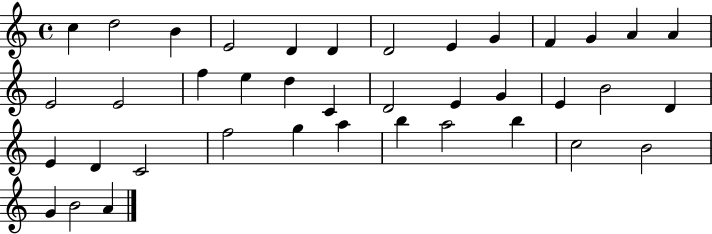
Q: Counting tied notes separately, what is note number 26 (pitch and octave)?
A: E4